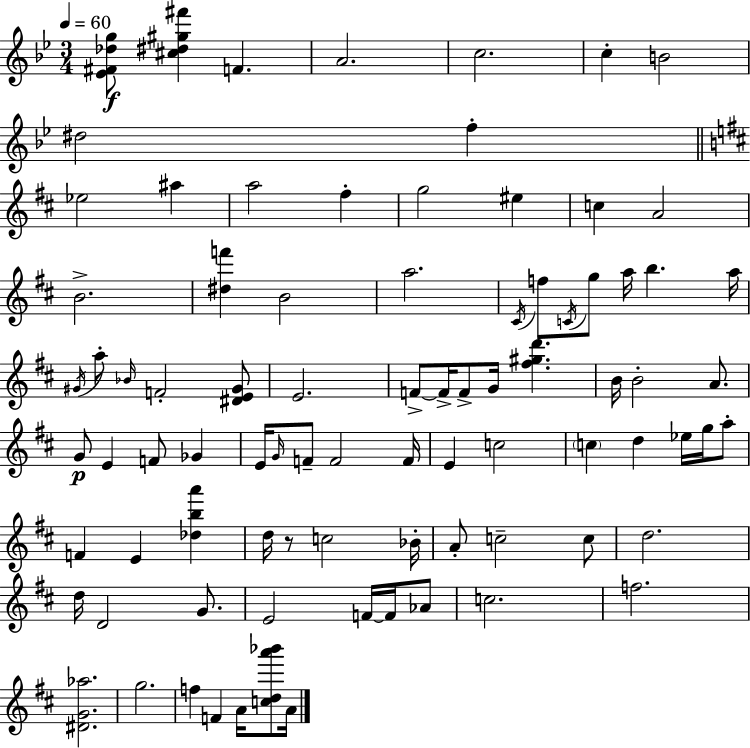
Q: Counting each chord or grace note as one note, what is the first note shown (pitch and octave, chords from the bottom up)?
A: [Eb4,F#4,Db5,G5]